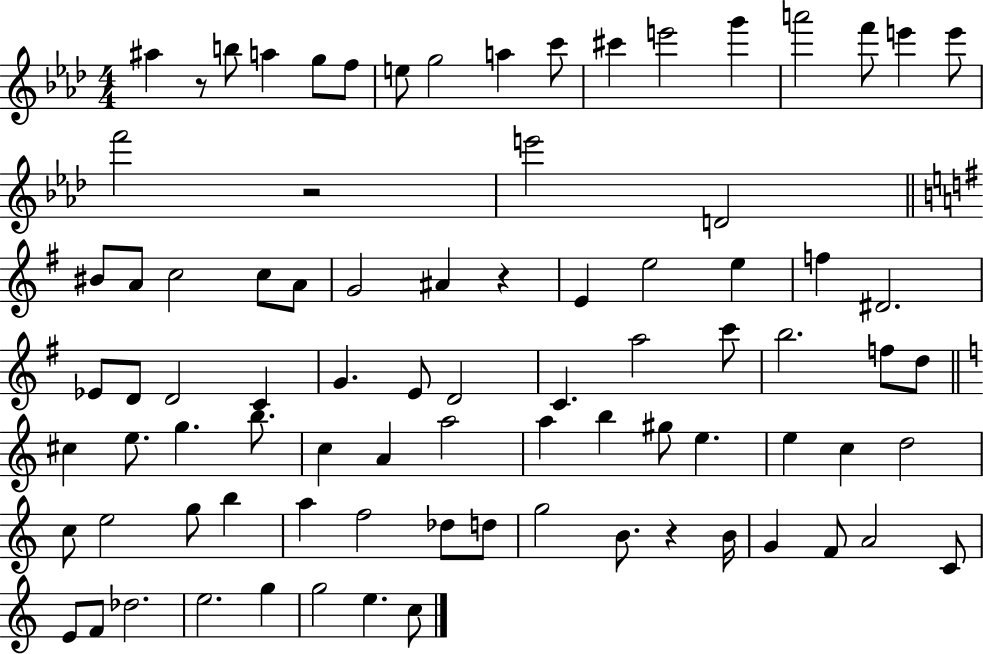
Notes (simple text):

A#5/q R/e B5/e A5/q G5/e F5/e E5/e G5/h A5/q C6/e C#6/q E6/h G6/q A6/h F6/e E6/q E6/e F6/h R/h E6/h D4/h B#4/e A4/e C5/h C5/e A4/e G4/h A#4/q R/q E4/q E5/h E5/q F5/q D#4/h. Eb4/e D4/e D4/h C4/q G4/q. E4/e D4/h C4/q. A5/h C6/e B5/h. F5/e D5/e C#5/q E5/e. G5/q. B5/e. C5/q A4/q A5/h A5/q B5/q G#5/e E5/q. E5/q C5/q D5/h C5/e E5/h G5/e B5/q A5/q F5/h Db5/e D5/e G5/h B4/e. R/q B4/s G4/q F4/e A4/h C4/e E4/e F4/e Db5/h. E5/h. G5/q G5/h E5/q. C5/e